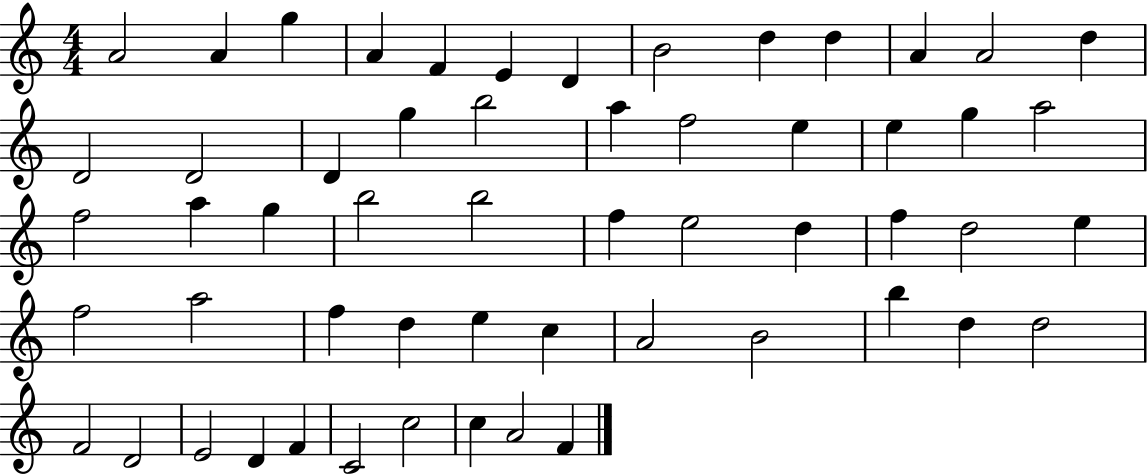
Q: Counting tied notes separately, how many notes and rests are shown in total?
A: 56